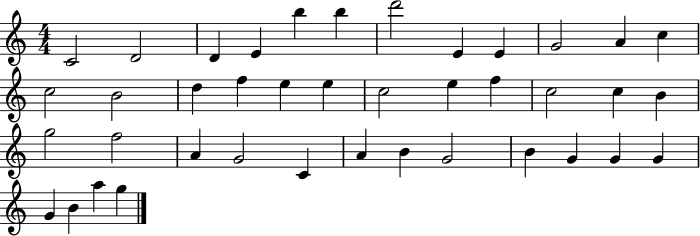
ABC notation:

X:1
T:
M:4/4
L:1/8
K:C
C4 D4 | D2 E2 b2 b2 | d'4 E2 E2 | G4 A2 c2 |
c4 B4 | d2 f2 e2 e2 | c4 e2 f2 | c4 c2 B2 |
g4 f4 | A2 G4 C2 | A2 B2 G4 | B2 G2 G2 G2 |
G2 B2 a2 g2 |]